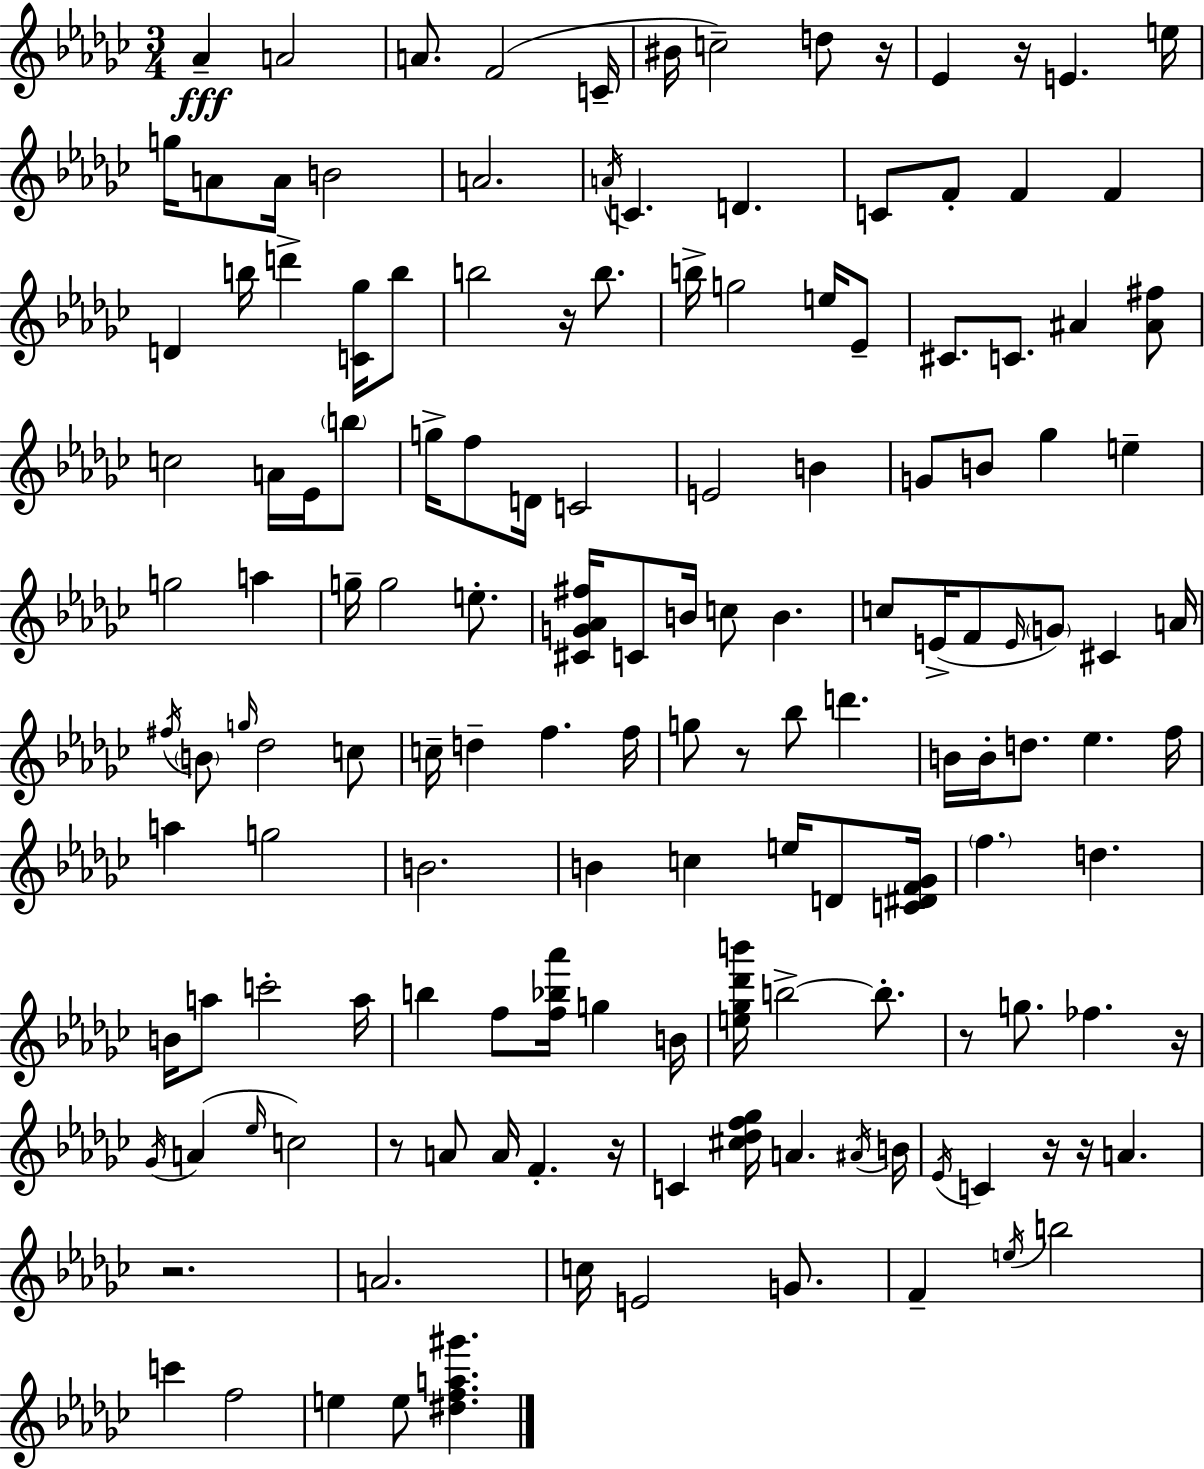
{
  \clef treble
  \numericTimeSignature
  \time 3/4
  \key ees \minor
  aes'4--\fff a'2 | a'8. f'2( c'16-- | bis'16 c''2--) d''8 r16 | ees'4 r16 e'4. e''16 | \break g''16 a'8 a'16 b'2 | a'2. | \acciaccatura { a'16 } c'4. d'4. | c'8 f'8-. f'4 f'4 | \break d'4 b''16 d'''4-> <c' ges''>16 b''8 | b''2 r16 b''8. | b''16-> g''2 e''16 ees'8-- | cis'8. c'8. ais'4 <ais' fis''>8 | \break c''2 a'16 ees'16 \parenthesize b''8 | g''16-> f''8 d'16 c'2 | e'2 b'4 | g'8 b'8 ges''4 e''4-- | \break g''2 a''4 | g''16-- g''2 e''8.-. | <cis' g' aes' fis''>16 c'8 b'16 c''8 b'4. | c''8 e'16->( f'8 \grace { e'16 } \parenthesize g'8) cis'4 a'16 | \break \acciaccatura { fis''16 } \parenthesize b'8 \grace { g''16 } des''2 c''8 | c''16-- d''4-- f''4. f''16 | g''8 r8 bes''8 d'''4. | b'16 b'16-. d''8. ees''4. f''16 | \break a''4 g''2 | b'2. | b'4 c''4 e''16 d'8 <c' dis' f' ges'>16 | \parenthesize f''4. d''4. | \break b'16 a''8 c'''2-. a''16 | b''4 f''8 <f'' bes'' aes'''>16 g''4 b'16 | <e'' ges'' des''' b'''>16 b''2->~ b''8.-. | r8 g''8. fes''4. r16 | \break \acciaccatura { ges'16 }( a'4 \grace { ees''16 } c''2) | r8 a'8 a'16 f'4.-. r16 | c'4 <cis'' des'' f'' ges''>16 a'4. \acciaccatura { ais'16 } b'16 | \acciaccatura { ees'16 } c'4 r16 r16 a'4. | \break r2. | a'2. | c''16 e'2 g'8. | f'4-- \acciaccatura { e''16 } b''2 | \break c'''4 f''2 | e''4 e''8 <dis'' f'' a'' gis'''>4. | \bar "|."
}